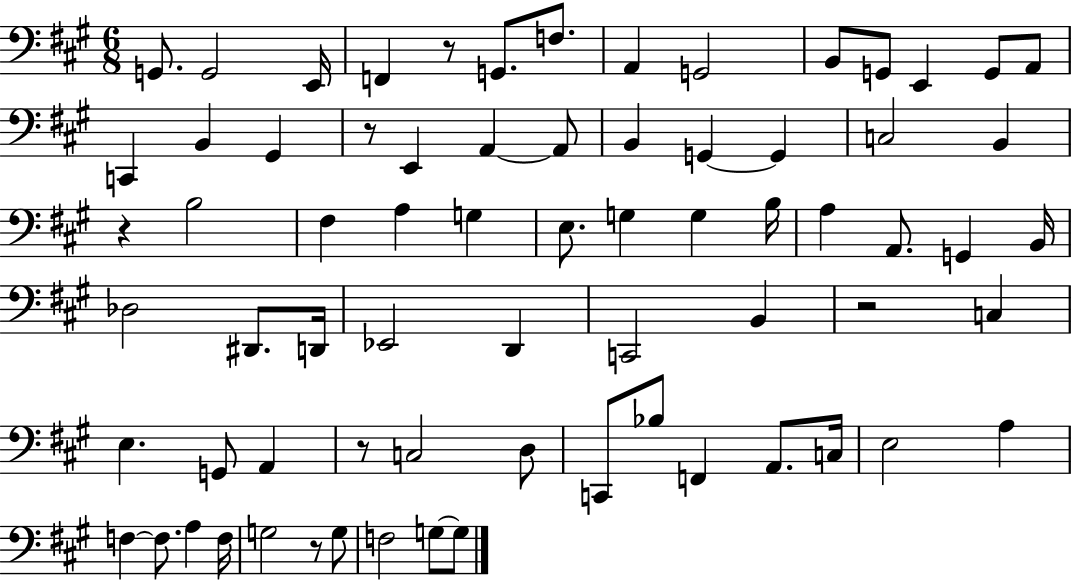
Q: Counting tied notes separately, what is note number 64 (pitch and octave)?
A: G3